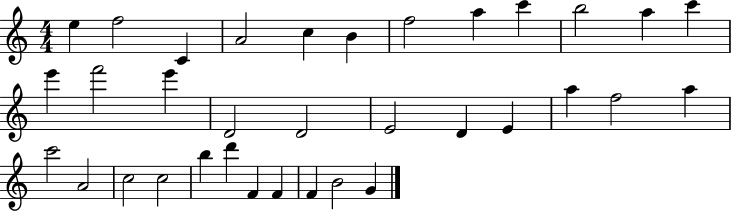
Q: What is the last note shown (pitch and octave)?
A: G4